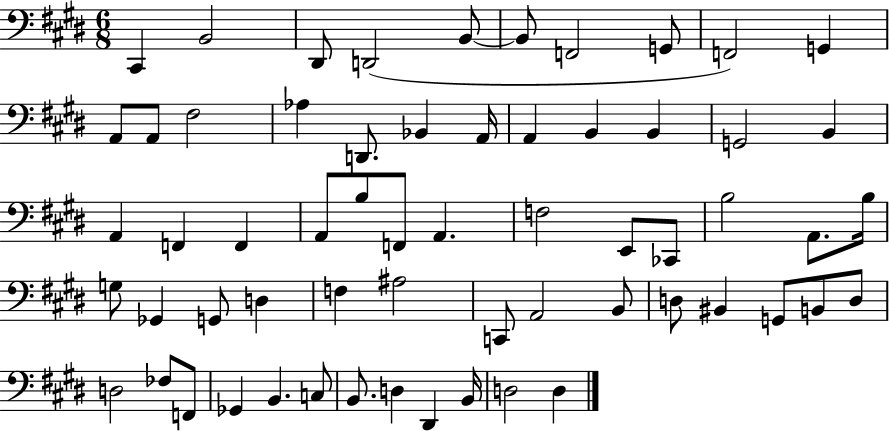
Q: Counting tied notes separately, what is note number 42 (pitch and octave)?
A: C2